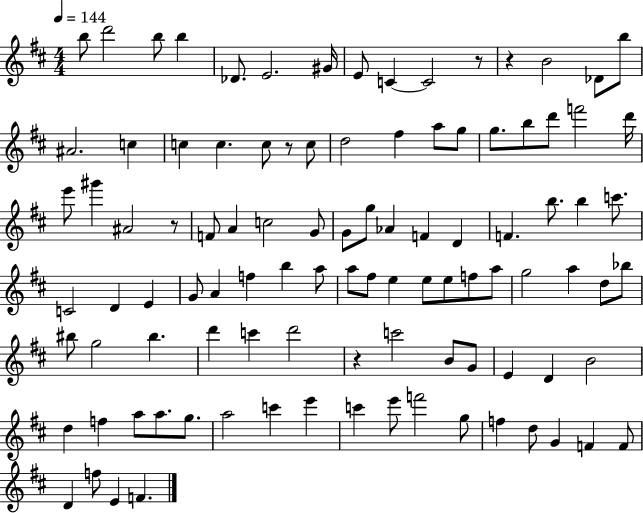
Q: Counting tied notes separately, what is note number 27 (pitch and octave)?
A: F6